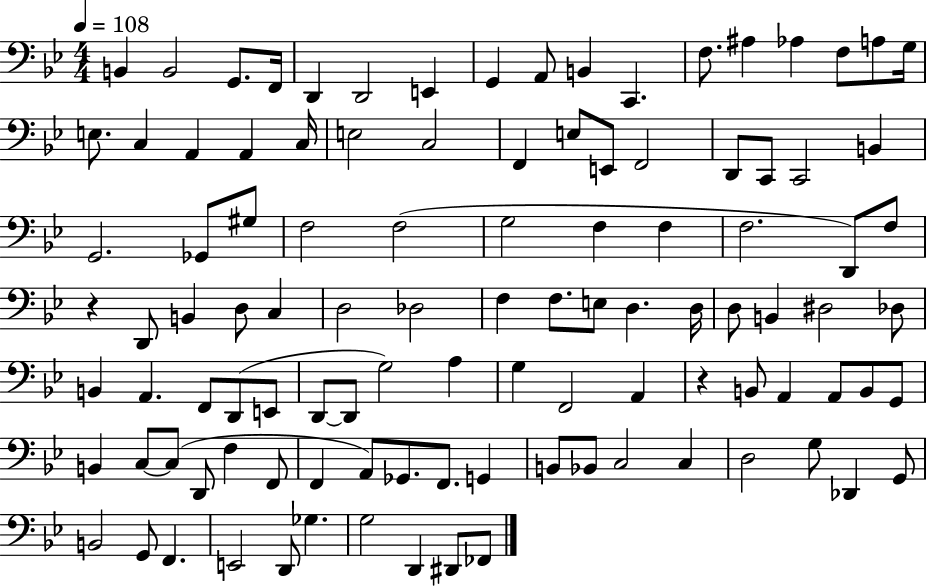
X:1
T:
M:4/4
L:1/8
Q:1/4=108
K:Bb clef=bass
=B,,2 =B,,4 G,,3/2 F,,/2 | D,,2 D,,4 =E,,2 | G,,2 A,, =B,,2 C,,3 | F,3/2 ^A,2 _A,2 F, =A, G,/2 |
=E,3/2 C,2 A,,2 A,,2 C,/2 | =E,4 C,4 | F,,2 =E, =E,, F,,4 | D,, C,, C,,4 =B,,2 |
G,,6 _G,, ^G, | F,4 (F,4 | G,4 F,2 F,2 | F,6 D,,) F, |
z2 D,, =B,,2 D, C,2 | D,4 _D,4 | F,2 F,3/2 =E, D,3 D,/2 | D, =B,,2 ^D,4 _D, |
=B,,2 A,,3 F,, (D,, =E,, | D,,- D,, G,4) A,2 | G,2 F,,4 A,,2 | z2 =B,, A,,2 A,, =B,, G,, |
=B,,2 C,- (C, D,, F,2 F,, | F,,2 A,,) _G,,3/2 F,,3/2 =G,,2 | =B,, _B,, C,4 C,2 | D,4 G, _D,,2 G,, |
=B,,4 G,, F,,3 | =E,,4 D,, _G,3 | G,4 D,,2 ^D,, _F,, |]